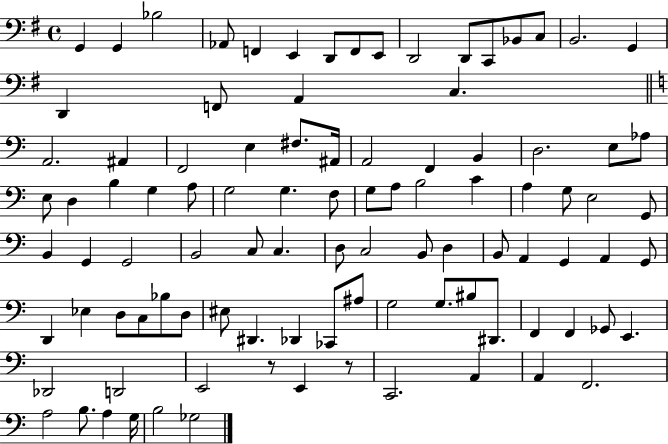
{
  \clef bass
  \time 4/4
  \defaultTimeSignature
  \key g \major
  g,4 g,4 bes2 | aes,8 f,4 e,4 d,8 f,8 e,8 | d,2 d,8 c,8 bes,8 c8 | b,2. g,4 | \break d,4 f,8 a,4 c4. | \bar "||" \break \key c \major a,2. ais,4 | f,2 e4 fis8. ais,16 | a,2 f,4 b,4 | d2. e8 aes8 | \break e8 d4 b4 g4 a8 | g2 g4. f8 | g8 a8 b2 c'4 | a4 g8 e2 g,8 | \break b,4 g,4 g,2 | b,2 c8 c4. | d8 c2 b,8 d4 | b,8 a,4 g,4 a,4 g,8 | \break d,4 ees4 d8 c8 bes8 d8 | eis8 dis,4. des,4 ces,8 ais8 | g2 g8. bis8 dis,8. | f,4 f,4 ges,8 e,4. | \break des,2 d,2 | e,2 r8 e,4 r8 | c,2. a,4 | a,4 f,2. | \break a2 b8. a4 g16 | b2 ges2 | \bar "|."
}